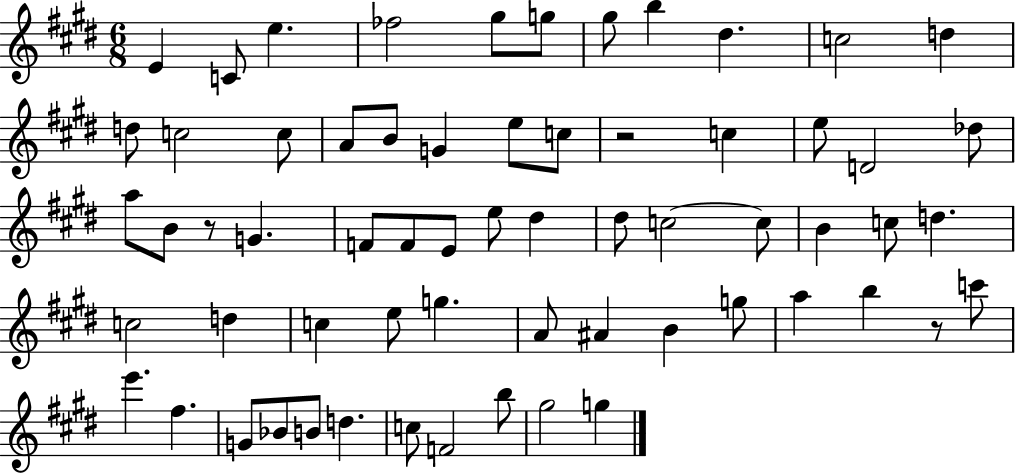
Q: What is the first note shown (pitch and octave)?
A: E4